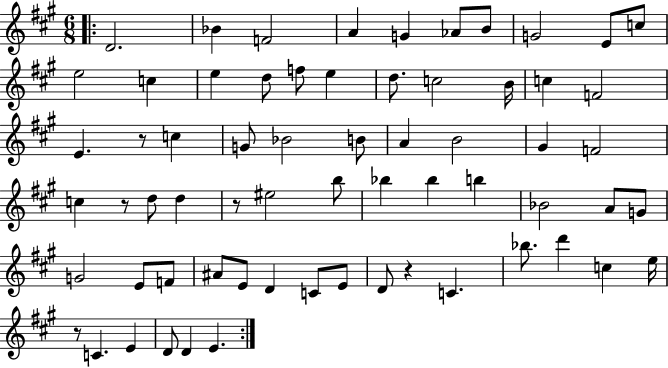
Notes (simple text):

D4/h. Bb4/q F4/h A4/q G4/q Ab4/e B4/e G4/h E4/e C5/e E5/h C5/q E5/q D5/e F5/e E5/q D5/e. C5/h B4/s C5/q F4/h E4/q. R/e C5/q G4/e Bb4/h B4/e A4/q B4/h G#4/q F4/h C5/q R/e D5/e D5/q R/e E#5/h B5/e Bb5/q Bb5/q B5/q Bb4/h A4/e G4/e G4/h E4/e F4/e A#4/e E4/e D4/q C4/e E4/e D4/e R/q C4/q. Bb5/e. D6/q C5/q E5/s R/e C4/q. E4/q D4/e D4/q E4/q.